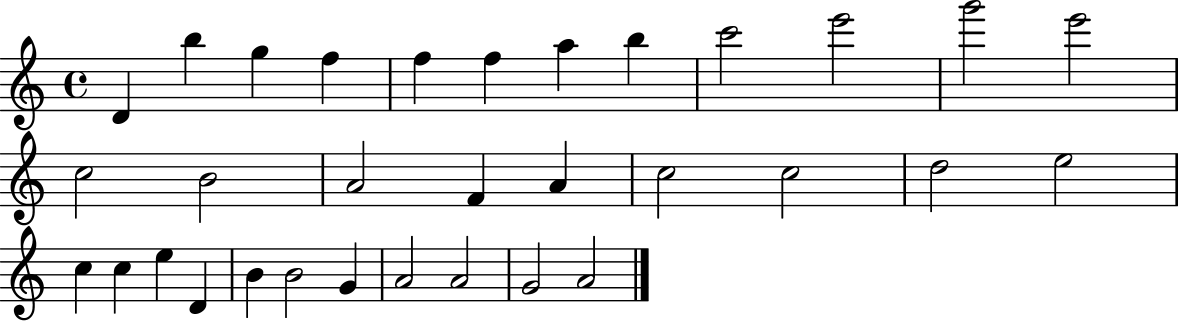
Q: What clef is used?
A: treble